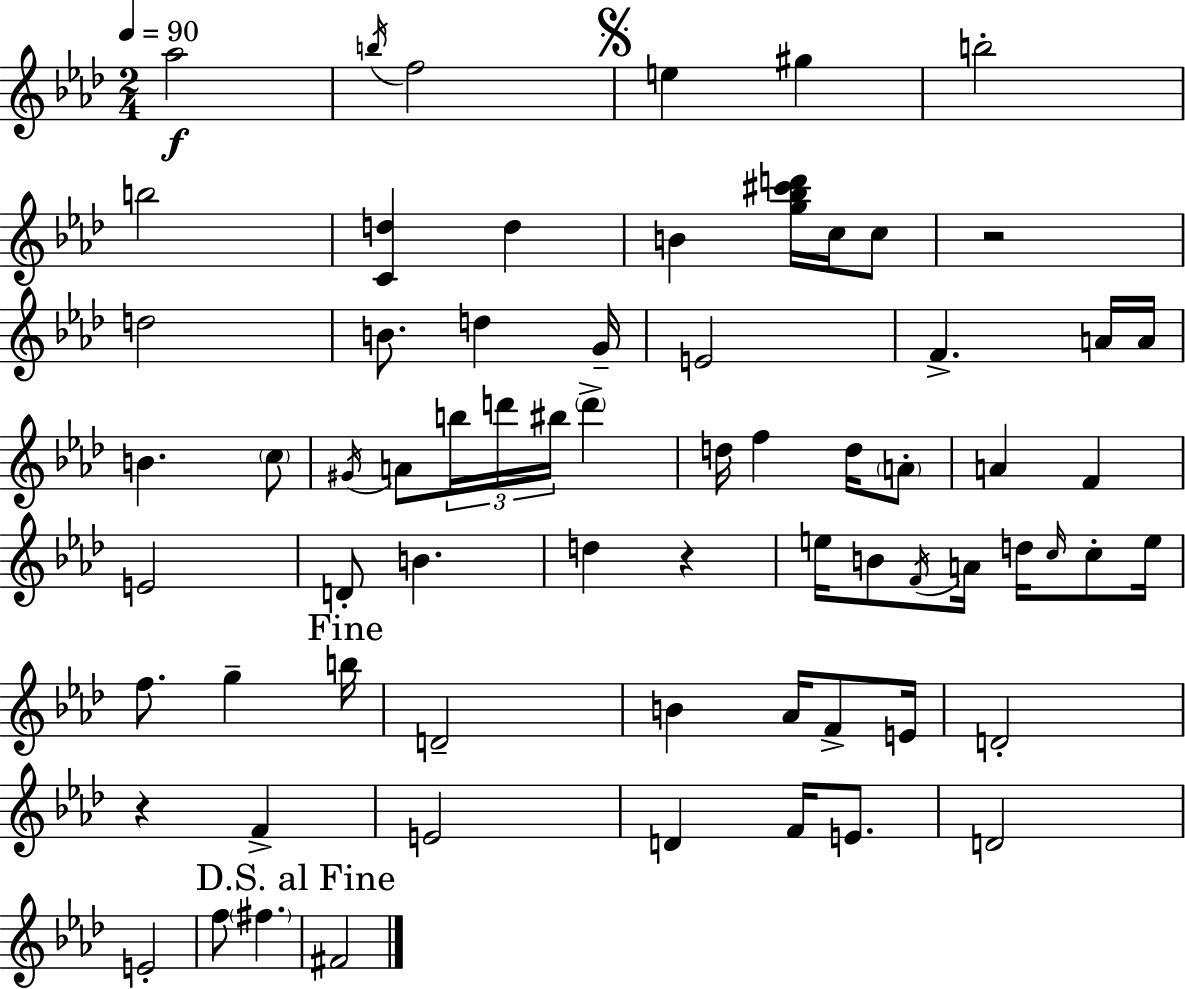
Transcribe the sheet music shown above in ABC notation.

X:1
T:
M:2/4
L:1/8
Q:1/4=90
K:Ab
!f!a4 | {/=b/2} f4 !segno!| =e2 ^g2 | .=b4 |
=b4 | [C=d]2 =d2 | =B2 [g_b^c'=d']/2 =c/2 =c | z4 |
=d4 | =B3/2 =d2 !tenuto!G/2 | =E4 | !accent!F3 =A/2 =A/2 |
=B3 c | {/^G/2} =A (3=b/2 =d'/2 ^b/2 !accent!=d'2 | =d/2 f2 =d/2 .=A | =A2 F2 |
=E4 | .=D =B3 | =d2 z2 | =e/2 =B {/F/2} =A/2 =d/2 {c/2} .c =e/2 |
f3/2 !tenuto!g2 =b/2 "^Fine"| !tenuto!=D4 | =B2 A/2 !accent!F =E/2 | .=D4 |
z2 !accent!F2 | =E4 | =D2 F/2 =E3/2 | =D4 |
.=E4 | f ^f3 | ^F4 "^D.S. al Fine"|]